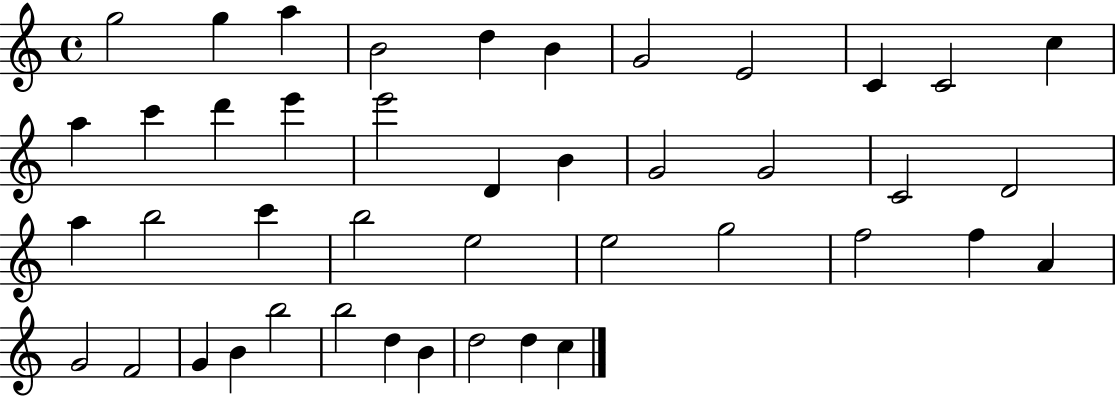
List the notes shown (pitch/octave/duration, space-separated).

G5/h G5/q A5/q B4/h D5/q B4/q G4/h E4/h C4/q C4/h C5/q A5/q C6/q D6/q E6/q E6/h D4/q B4/q G4/h G4/h C4/h D4/h A5/q B5/h C6/q B5/h E5/h E5/h G5/h F5/h F5/q A4/q G4/h F4/h G4/q B4/q B5/h B5/h D5/q B4/q D5/h D5/q C5/q